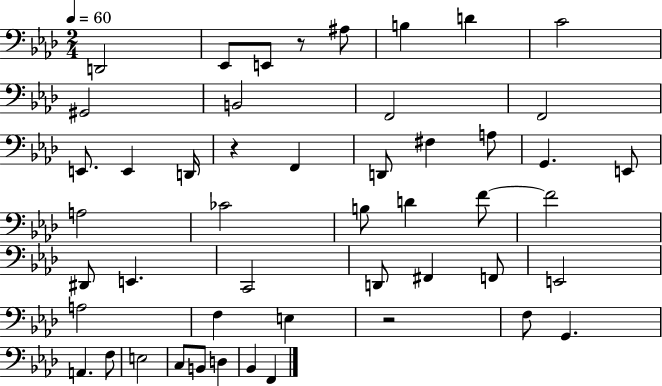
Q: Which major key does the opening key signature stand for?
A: Ab major